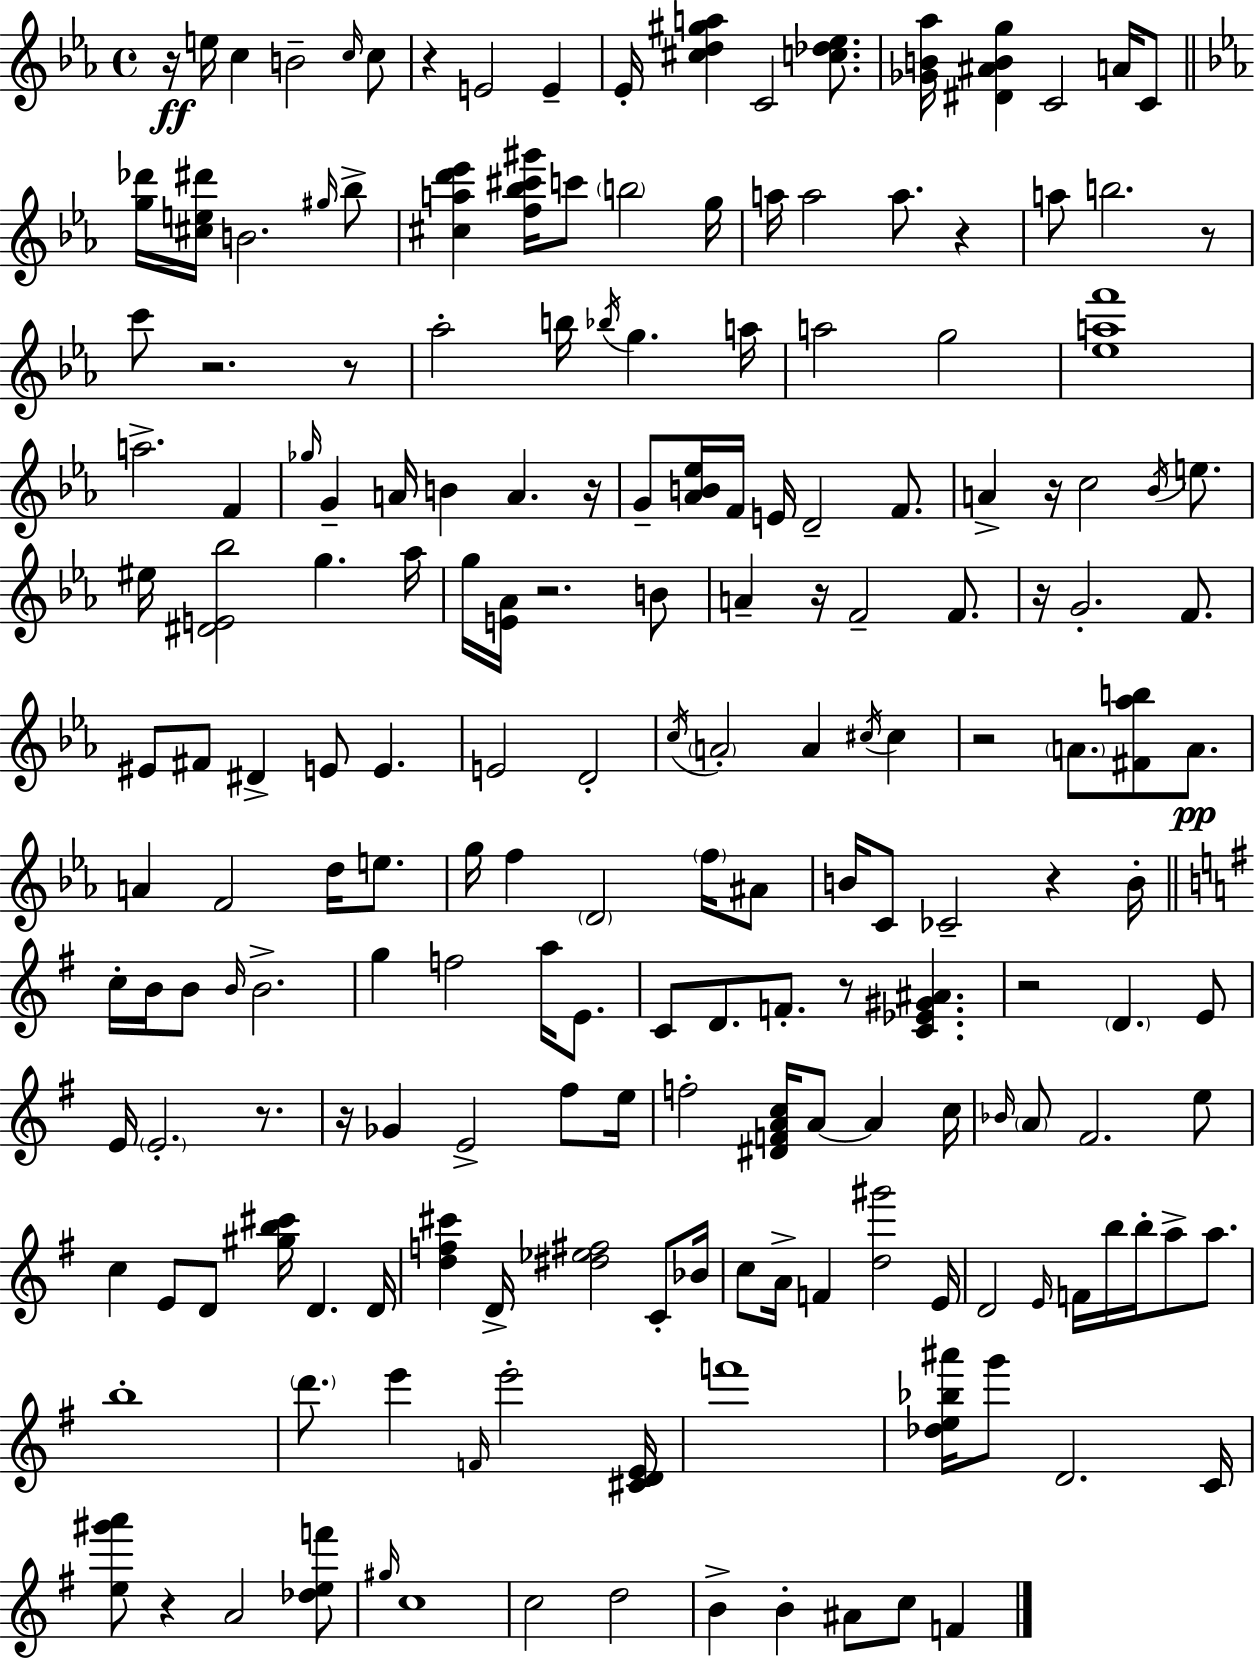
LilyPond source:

{
  \clef treble
  \time 4/4
  \defaultTimeSignature
  \key c \minor
  r16\ff e''16 c''4 b'2-- \grace { c''16 } c''8 | r4 e'2 e'4-- | ees'16-. <cis'' d'' gis'' a''>4 c'2 <c'' des'' ees''>8. | <ges' b' aes''>16 <dis' ais' b' g''>4 c'2 a'16 c'8 | \break \bar "||" \break \key c \minor <g'' des'''>16 <cis'' e'' dis'''>16 b'2. \grace { gis''16 } bes''8-> | <cis'' a'' d''' ees'''>4 <f'' bes'' cis''' gis'''>16 c'''8 \parenthesize b''2 g''16 | a''16 a''2 a''8. r4 | a''8 b''2. r8 | \break c'''8 r2. r8 | aes''2-. b''16 \acciaccatura { bes''16 } g''4. a''16 | a''2 g''2 | <ees'' a'' f'''>1 | \break a''2.-> f'4 | \grace { ges''16 } g'4-- a'16 b'4 a'4. r16 | g'8-- <aes' b' ees''>16 f'16 e'16 d'2-- f'8. | a'4-> r16 c''2 \acciaccatura { bes'16 } e''8. | \break eis''16 <dis' e' bes''>2 g''4. aes''16 | g''16 <e' aes'>16 r2. b'8 | a'4-- r16 f'2-- f'8. | r16 g'2.-. f'8. | \break eis'8 fis'8 dis'4-> e'8 e'4. | e'2 d'2-. | \acciaccatura { c''16 } \parenthesize a'2-. a'4 \acciaccatura { cis''16 } cis''4 | r2 \parenthesize a'8. <fis' aes'' b''>8 a'8.\pp | \break a'4 f'2 d''16 e''8. | g''16 f''4 \parenthesize d'2 \parenthesize f''16 ais'8 | b'16 c'8 ces'2-- r4 b'16-. | \bar "||" \break \key e \minor c''16-. b'16 b'8 \grace { b'16 } b'2.-> | g''4 f''2 a''16 e'8. | c'8 d'8. f'8.-. r8 <c' ees' gis' ais'>4. | r2 \parenthesize d'4. e'8 | \break e'16 \parenthesize e'2.-. r8. | r16 ges'4 e'2-> fis''8 e''16 | f''2-. <dis' f' a' c''>16 a'8~ a'4 c''16 | \grace { bes'16 } \parenthesize a'8 fis'2. e''8 | \break c''4 e'8 d'8 <gis'' b'' cis'''>16 d'4. d'16 | <d'' f'' cis'''>4 d'16-> <dis'' ees'' fis''>2 c'8-. bes'16 | c''8 a'16-> f'4 <d'' gis'''>2 e'16 | d'2 \grace { e'16 } f'16 b''16 b''16-. a''8-> a''8. | \break b''1-. | \parenthesize d'''8. e'''4 \grace { f'16 } e'''2-. <cis' d' e'>16 | f'''1 | <des'' e'' bes'' ais'''>16 g'''8 d'2. c'16 | \break <e'' gis''' a'''>8 r4 a'2 <des'' e'' f'''>8 | \grace { gis''16 } c''1 | c''2 d''2 | b'4-> b'4-. ais'8 c''8 f'4 | \break \bar "|."
}